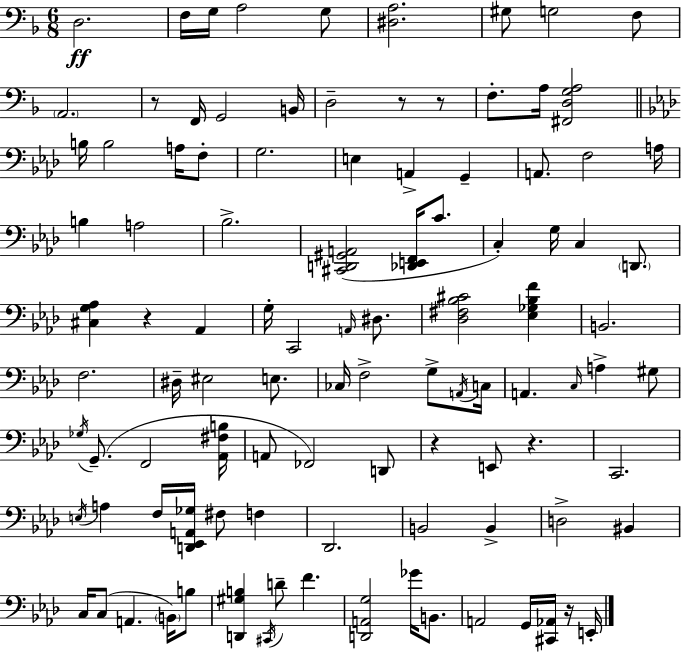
D3/h. F3/s G3/s A3/h G3/e [D#3,A3]/h. G#3/e G3/h F3/e A2/h. R/e F2/s G2/h B2/s D3/h R/e R/e F3/e. A3/s [F#2,D3,G3,A3]/h B3/s B3/h A3/s F3/e G3/h. E3/q A2/q G2/q A2/e. F3/h A3/s B3/q A3/h Bb3/h. [C#2,D2,G#2,A2]/h [Db2,E2,F2]/s C4/e. C3/q G3/s C3/q D2/e. [C#3,G3,Ab3]/q R/q Ab2/q G3/s C2/h {A2/s} D#3/e. [Db3,F#3,Bb3,C#4]/h [Eb3,Gb3,Bb3,F4]/q B2/h. F3/h. D#3/s E#3/h E3/e. Cb3/s F3/h G3/e {A2/s} C3/s A2/q. {C3/s} A3/q G#3/e {Gb3/s} G2/e. F2/h [Ab2,F#3,B3]/s A2/e Fb2/h D2/e R/q E2/e R/q. C2/h. {E3/s} A3/q F3/s [D2,Eb2,A2,Gb3]/s F#3/e F3/q Db2/h. B2/h B2/q D3/h B#2/q C3/s C3/e A2/q. B2/s B3/e [D2,G#3,B3]/q {C#2/s} D4/e F4/q. [D2,A2,G3]/h Gb4/s B2/e. A2/h G2/s [C#2,Ab2]/s R/s E2/s